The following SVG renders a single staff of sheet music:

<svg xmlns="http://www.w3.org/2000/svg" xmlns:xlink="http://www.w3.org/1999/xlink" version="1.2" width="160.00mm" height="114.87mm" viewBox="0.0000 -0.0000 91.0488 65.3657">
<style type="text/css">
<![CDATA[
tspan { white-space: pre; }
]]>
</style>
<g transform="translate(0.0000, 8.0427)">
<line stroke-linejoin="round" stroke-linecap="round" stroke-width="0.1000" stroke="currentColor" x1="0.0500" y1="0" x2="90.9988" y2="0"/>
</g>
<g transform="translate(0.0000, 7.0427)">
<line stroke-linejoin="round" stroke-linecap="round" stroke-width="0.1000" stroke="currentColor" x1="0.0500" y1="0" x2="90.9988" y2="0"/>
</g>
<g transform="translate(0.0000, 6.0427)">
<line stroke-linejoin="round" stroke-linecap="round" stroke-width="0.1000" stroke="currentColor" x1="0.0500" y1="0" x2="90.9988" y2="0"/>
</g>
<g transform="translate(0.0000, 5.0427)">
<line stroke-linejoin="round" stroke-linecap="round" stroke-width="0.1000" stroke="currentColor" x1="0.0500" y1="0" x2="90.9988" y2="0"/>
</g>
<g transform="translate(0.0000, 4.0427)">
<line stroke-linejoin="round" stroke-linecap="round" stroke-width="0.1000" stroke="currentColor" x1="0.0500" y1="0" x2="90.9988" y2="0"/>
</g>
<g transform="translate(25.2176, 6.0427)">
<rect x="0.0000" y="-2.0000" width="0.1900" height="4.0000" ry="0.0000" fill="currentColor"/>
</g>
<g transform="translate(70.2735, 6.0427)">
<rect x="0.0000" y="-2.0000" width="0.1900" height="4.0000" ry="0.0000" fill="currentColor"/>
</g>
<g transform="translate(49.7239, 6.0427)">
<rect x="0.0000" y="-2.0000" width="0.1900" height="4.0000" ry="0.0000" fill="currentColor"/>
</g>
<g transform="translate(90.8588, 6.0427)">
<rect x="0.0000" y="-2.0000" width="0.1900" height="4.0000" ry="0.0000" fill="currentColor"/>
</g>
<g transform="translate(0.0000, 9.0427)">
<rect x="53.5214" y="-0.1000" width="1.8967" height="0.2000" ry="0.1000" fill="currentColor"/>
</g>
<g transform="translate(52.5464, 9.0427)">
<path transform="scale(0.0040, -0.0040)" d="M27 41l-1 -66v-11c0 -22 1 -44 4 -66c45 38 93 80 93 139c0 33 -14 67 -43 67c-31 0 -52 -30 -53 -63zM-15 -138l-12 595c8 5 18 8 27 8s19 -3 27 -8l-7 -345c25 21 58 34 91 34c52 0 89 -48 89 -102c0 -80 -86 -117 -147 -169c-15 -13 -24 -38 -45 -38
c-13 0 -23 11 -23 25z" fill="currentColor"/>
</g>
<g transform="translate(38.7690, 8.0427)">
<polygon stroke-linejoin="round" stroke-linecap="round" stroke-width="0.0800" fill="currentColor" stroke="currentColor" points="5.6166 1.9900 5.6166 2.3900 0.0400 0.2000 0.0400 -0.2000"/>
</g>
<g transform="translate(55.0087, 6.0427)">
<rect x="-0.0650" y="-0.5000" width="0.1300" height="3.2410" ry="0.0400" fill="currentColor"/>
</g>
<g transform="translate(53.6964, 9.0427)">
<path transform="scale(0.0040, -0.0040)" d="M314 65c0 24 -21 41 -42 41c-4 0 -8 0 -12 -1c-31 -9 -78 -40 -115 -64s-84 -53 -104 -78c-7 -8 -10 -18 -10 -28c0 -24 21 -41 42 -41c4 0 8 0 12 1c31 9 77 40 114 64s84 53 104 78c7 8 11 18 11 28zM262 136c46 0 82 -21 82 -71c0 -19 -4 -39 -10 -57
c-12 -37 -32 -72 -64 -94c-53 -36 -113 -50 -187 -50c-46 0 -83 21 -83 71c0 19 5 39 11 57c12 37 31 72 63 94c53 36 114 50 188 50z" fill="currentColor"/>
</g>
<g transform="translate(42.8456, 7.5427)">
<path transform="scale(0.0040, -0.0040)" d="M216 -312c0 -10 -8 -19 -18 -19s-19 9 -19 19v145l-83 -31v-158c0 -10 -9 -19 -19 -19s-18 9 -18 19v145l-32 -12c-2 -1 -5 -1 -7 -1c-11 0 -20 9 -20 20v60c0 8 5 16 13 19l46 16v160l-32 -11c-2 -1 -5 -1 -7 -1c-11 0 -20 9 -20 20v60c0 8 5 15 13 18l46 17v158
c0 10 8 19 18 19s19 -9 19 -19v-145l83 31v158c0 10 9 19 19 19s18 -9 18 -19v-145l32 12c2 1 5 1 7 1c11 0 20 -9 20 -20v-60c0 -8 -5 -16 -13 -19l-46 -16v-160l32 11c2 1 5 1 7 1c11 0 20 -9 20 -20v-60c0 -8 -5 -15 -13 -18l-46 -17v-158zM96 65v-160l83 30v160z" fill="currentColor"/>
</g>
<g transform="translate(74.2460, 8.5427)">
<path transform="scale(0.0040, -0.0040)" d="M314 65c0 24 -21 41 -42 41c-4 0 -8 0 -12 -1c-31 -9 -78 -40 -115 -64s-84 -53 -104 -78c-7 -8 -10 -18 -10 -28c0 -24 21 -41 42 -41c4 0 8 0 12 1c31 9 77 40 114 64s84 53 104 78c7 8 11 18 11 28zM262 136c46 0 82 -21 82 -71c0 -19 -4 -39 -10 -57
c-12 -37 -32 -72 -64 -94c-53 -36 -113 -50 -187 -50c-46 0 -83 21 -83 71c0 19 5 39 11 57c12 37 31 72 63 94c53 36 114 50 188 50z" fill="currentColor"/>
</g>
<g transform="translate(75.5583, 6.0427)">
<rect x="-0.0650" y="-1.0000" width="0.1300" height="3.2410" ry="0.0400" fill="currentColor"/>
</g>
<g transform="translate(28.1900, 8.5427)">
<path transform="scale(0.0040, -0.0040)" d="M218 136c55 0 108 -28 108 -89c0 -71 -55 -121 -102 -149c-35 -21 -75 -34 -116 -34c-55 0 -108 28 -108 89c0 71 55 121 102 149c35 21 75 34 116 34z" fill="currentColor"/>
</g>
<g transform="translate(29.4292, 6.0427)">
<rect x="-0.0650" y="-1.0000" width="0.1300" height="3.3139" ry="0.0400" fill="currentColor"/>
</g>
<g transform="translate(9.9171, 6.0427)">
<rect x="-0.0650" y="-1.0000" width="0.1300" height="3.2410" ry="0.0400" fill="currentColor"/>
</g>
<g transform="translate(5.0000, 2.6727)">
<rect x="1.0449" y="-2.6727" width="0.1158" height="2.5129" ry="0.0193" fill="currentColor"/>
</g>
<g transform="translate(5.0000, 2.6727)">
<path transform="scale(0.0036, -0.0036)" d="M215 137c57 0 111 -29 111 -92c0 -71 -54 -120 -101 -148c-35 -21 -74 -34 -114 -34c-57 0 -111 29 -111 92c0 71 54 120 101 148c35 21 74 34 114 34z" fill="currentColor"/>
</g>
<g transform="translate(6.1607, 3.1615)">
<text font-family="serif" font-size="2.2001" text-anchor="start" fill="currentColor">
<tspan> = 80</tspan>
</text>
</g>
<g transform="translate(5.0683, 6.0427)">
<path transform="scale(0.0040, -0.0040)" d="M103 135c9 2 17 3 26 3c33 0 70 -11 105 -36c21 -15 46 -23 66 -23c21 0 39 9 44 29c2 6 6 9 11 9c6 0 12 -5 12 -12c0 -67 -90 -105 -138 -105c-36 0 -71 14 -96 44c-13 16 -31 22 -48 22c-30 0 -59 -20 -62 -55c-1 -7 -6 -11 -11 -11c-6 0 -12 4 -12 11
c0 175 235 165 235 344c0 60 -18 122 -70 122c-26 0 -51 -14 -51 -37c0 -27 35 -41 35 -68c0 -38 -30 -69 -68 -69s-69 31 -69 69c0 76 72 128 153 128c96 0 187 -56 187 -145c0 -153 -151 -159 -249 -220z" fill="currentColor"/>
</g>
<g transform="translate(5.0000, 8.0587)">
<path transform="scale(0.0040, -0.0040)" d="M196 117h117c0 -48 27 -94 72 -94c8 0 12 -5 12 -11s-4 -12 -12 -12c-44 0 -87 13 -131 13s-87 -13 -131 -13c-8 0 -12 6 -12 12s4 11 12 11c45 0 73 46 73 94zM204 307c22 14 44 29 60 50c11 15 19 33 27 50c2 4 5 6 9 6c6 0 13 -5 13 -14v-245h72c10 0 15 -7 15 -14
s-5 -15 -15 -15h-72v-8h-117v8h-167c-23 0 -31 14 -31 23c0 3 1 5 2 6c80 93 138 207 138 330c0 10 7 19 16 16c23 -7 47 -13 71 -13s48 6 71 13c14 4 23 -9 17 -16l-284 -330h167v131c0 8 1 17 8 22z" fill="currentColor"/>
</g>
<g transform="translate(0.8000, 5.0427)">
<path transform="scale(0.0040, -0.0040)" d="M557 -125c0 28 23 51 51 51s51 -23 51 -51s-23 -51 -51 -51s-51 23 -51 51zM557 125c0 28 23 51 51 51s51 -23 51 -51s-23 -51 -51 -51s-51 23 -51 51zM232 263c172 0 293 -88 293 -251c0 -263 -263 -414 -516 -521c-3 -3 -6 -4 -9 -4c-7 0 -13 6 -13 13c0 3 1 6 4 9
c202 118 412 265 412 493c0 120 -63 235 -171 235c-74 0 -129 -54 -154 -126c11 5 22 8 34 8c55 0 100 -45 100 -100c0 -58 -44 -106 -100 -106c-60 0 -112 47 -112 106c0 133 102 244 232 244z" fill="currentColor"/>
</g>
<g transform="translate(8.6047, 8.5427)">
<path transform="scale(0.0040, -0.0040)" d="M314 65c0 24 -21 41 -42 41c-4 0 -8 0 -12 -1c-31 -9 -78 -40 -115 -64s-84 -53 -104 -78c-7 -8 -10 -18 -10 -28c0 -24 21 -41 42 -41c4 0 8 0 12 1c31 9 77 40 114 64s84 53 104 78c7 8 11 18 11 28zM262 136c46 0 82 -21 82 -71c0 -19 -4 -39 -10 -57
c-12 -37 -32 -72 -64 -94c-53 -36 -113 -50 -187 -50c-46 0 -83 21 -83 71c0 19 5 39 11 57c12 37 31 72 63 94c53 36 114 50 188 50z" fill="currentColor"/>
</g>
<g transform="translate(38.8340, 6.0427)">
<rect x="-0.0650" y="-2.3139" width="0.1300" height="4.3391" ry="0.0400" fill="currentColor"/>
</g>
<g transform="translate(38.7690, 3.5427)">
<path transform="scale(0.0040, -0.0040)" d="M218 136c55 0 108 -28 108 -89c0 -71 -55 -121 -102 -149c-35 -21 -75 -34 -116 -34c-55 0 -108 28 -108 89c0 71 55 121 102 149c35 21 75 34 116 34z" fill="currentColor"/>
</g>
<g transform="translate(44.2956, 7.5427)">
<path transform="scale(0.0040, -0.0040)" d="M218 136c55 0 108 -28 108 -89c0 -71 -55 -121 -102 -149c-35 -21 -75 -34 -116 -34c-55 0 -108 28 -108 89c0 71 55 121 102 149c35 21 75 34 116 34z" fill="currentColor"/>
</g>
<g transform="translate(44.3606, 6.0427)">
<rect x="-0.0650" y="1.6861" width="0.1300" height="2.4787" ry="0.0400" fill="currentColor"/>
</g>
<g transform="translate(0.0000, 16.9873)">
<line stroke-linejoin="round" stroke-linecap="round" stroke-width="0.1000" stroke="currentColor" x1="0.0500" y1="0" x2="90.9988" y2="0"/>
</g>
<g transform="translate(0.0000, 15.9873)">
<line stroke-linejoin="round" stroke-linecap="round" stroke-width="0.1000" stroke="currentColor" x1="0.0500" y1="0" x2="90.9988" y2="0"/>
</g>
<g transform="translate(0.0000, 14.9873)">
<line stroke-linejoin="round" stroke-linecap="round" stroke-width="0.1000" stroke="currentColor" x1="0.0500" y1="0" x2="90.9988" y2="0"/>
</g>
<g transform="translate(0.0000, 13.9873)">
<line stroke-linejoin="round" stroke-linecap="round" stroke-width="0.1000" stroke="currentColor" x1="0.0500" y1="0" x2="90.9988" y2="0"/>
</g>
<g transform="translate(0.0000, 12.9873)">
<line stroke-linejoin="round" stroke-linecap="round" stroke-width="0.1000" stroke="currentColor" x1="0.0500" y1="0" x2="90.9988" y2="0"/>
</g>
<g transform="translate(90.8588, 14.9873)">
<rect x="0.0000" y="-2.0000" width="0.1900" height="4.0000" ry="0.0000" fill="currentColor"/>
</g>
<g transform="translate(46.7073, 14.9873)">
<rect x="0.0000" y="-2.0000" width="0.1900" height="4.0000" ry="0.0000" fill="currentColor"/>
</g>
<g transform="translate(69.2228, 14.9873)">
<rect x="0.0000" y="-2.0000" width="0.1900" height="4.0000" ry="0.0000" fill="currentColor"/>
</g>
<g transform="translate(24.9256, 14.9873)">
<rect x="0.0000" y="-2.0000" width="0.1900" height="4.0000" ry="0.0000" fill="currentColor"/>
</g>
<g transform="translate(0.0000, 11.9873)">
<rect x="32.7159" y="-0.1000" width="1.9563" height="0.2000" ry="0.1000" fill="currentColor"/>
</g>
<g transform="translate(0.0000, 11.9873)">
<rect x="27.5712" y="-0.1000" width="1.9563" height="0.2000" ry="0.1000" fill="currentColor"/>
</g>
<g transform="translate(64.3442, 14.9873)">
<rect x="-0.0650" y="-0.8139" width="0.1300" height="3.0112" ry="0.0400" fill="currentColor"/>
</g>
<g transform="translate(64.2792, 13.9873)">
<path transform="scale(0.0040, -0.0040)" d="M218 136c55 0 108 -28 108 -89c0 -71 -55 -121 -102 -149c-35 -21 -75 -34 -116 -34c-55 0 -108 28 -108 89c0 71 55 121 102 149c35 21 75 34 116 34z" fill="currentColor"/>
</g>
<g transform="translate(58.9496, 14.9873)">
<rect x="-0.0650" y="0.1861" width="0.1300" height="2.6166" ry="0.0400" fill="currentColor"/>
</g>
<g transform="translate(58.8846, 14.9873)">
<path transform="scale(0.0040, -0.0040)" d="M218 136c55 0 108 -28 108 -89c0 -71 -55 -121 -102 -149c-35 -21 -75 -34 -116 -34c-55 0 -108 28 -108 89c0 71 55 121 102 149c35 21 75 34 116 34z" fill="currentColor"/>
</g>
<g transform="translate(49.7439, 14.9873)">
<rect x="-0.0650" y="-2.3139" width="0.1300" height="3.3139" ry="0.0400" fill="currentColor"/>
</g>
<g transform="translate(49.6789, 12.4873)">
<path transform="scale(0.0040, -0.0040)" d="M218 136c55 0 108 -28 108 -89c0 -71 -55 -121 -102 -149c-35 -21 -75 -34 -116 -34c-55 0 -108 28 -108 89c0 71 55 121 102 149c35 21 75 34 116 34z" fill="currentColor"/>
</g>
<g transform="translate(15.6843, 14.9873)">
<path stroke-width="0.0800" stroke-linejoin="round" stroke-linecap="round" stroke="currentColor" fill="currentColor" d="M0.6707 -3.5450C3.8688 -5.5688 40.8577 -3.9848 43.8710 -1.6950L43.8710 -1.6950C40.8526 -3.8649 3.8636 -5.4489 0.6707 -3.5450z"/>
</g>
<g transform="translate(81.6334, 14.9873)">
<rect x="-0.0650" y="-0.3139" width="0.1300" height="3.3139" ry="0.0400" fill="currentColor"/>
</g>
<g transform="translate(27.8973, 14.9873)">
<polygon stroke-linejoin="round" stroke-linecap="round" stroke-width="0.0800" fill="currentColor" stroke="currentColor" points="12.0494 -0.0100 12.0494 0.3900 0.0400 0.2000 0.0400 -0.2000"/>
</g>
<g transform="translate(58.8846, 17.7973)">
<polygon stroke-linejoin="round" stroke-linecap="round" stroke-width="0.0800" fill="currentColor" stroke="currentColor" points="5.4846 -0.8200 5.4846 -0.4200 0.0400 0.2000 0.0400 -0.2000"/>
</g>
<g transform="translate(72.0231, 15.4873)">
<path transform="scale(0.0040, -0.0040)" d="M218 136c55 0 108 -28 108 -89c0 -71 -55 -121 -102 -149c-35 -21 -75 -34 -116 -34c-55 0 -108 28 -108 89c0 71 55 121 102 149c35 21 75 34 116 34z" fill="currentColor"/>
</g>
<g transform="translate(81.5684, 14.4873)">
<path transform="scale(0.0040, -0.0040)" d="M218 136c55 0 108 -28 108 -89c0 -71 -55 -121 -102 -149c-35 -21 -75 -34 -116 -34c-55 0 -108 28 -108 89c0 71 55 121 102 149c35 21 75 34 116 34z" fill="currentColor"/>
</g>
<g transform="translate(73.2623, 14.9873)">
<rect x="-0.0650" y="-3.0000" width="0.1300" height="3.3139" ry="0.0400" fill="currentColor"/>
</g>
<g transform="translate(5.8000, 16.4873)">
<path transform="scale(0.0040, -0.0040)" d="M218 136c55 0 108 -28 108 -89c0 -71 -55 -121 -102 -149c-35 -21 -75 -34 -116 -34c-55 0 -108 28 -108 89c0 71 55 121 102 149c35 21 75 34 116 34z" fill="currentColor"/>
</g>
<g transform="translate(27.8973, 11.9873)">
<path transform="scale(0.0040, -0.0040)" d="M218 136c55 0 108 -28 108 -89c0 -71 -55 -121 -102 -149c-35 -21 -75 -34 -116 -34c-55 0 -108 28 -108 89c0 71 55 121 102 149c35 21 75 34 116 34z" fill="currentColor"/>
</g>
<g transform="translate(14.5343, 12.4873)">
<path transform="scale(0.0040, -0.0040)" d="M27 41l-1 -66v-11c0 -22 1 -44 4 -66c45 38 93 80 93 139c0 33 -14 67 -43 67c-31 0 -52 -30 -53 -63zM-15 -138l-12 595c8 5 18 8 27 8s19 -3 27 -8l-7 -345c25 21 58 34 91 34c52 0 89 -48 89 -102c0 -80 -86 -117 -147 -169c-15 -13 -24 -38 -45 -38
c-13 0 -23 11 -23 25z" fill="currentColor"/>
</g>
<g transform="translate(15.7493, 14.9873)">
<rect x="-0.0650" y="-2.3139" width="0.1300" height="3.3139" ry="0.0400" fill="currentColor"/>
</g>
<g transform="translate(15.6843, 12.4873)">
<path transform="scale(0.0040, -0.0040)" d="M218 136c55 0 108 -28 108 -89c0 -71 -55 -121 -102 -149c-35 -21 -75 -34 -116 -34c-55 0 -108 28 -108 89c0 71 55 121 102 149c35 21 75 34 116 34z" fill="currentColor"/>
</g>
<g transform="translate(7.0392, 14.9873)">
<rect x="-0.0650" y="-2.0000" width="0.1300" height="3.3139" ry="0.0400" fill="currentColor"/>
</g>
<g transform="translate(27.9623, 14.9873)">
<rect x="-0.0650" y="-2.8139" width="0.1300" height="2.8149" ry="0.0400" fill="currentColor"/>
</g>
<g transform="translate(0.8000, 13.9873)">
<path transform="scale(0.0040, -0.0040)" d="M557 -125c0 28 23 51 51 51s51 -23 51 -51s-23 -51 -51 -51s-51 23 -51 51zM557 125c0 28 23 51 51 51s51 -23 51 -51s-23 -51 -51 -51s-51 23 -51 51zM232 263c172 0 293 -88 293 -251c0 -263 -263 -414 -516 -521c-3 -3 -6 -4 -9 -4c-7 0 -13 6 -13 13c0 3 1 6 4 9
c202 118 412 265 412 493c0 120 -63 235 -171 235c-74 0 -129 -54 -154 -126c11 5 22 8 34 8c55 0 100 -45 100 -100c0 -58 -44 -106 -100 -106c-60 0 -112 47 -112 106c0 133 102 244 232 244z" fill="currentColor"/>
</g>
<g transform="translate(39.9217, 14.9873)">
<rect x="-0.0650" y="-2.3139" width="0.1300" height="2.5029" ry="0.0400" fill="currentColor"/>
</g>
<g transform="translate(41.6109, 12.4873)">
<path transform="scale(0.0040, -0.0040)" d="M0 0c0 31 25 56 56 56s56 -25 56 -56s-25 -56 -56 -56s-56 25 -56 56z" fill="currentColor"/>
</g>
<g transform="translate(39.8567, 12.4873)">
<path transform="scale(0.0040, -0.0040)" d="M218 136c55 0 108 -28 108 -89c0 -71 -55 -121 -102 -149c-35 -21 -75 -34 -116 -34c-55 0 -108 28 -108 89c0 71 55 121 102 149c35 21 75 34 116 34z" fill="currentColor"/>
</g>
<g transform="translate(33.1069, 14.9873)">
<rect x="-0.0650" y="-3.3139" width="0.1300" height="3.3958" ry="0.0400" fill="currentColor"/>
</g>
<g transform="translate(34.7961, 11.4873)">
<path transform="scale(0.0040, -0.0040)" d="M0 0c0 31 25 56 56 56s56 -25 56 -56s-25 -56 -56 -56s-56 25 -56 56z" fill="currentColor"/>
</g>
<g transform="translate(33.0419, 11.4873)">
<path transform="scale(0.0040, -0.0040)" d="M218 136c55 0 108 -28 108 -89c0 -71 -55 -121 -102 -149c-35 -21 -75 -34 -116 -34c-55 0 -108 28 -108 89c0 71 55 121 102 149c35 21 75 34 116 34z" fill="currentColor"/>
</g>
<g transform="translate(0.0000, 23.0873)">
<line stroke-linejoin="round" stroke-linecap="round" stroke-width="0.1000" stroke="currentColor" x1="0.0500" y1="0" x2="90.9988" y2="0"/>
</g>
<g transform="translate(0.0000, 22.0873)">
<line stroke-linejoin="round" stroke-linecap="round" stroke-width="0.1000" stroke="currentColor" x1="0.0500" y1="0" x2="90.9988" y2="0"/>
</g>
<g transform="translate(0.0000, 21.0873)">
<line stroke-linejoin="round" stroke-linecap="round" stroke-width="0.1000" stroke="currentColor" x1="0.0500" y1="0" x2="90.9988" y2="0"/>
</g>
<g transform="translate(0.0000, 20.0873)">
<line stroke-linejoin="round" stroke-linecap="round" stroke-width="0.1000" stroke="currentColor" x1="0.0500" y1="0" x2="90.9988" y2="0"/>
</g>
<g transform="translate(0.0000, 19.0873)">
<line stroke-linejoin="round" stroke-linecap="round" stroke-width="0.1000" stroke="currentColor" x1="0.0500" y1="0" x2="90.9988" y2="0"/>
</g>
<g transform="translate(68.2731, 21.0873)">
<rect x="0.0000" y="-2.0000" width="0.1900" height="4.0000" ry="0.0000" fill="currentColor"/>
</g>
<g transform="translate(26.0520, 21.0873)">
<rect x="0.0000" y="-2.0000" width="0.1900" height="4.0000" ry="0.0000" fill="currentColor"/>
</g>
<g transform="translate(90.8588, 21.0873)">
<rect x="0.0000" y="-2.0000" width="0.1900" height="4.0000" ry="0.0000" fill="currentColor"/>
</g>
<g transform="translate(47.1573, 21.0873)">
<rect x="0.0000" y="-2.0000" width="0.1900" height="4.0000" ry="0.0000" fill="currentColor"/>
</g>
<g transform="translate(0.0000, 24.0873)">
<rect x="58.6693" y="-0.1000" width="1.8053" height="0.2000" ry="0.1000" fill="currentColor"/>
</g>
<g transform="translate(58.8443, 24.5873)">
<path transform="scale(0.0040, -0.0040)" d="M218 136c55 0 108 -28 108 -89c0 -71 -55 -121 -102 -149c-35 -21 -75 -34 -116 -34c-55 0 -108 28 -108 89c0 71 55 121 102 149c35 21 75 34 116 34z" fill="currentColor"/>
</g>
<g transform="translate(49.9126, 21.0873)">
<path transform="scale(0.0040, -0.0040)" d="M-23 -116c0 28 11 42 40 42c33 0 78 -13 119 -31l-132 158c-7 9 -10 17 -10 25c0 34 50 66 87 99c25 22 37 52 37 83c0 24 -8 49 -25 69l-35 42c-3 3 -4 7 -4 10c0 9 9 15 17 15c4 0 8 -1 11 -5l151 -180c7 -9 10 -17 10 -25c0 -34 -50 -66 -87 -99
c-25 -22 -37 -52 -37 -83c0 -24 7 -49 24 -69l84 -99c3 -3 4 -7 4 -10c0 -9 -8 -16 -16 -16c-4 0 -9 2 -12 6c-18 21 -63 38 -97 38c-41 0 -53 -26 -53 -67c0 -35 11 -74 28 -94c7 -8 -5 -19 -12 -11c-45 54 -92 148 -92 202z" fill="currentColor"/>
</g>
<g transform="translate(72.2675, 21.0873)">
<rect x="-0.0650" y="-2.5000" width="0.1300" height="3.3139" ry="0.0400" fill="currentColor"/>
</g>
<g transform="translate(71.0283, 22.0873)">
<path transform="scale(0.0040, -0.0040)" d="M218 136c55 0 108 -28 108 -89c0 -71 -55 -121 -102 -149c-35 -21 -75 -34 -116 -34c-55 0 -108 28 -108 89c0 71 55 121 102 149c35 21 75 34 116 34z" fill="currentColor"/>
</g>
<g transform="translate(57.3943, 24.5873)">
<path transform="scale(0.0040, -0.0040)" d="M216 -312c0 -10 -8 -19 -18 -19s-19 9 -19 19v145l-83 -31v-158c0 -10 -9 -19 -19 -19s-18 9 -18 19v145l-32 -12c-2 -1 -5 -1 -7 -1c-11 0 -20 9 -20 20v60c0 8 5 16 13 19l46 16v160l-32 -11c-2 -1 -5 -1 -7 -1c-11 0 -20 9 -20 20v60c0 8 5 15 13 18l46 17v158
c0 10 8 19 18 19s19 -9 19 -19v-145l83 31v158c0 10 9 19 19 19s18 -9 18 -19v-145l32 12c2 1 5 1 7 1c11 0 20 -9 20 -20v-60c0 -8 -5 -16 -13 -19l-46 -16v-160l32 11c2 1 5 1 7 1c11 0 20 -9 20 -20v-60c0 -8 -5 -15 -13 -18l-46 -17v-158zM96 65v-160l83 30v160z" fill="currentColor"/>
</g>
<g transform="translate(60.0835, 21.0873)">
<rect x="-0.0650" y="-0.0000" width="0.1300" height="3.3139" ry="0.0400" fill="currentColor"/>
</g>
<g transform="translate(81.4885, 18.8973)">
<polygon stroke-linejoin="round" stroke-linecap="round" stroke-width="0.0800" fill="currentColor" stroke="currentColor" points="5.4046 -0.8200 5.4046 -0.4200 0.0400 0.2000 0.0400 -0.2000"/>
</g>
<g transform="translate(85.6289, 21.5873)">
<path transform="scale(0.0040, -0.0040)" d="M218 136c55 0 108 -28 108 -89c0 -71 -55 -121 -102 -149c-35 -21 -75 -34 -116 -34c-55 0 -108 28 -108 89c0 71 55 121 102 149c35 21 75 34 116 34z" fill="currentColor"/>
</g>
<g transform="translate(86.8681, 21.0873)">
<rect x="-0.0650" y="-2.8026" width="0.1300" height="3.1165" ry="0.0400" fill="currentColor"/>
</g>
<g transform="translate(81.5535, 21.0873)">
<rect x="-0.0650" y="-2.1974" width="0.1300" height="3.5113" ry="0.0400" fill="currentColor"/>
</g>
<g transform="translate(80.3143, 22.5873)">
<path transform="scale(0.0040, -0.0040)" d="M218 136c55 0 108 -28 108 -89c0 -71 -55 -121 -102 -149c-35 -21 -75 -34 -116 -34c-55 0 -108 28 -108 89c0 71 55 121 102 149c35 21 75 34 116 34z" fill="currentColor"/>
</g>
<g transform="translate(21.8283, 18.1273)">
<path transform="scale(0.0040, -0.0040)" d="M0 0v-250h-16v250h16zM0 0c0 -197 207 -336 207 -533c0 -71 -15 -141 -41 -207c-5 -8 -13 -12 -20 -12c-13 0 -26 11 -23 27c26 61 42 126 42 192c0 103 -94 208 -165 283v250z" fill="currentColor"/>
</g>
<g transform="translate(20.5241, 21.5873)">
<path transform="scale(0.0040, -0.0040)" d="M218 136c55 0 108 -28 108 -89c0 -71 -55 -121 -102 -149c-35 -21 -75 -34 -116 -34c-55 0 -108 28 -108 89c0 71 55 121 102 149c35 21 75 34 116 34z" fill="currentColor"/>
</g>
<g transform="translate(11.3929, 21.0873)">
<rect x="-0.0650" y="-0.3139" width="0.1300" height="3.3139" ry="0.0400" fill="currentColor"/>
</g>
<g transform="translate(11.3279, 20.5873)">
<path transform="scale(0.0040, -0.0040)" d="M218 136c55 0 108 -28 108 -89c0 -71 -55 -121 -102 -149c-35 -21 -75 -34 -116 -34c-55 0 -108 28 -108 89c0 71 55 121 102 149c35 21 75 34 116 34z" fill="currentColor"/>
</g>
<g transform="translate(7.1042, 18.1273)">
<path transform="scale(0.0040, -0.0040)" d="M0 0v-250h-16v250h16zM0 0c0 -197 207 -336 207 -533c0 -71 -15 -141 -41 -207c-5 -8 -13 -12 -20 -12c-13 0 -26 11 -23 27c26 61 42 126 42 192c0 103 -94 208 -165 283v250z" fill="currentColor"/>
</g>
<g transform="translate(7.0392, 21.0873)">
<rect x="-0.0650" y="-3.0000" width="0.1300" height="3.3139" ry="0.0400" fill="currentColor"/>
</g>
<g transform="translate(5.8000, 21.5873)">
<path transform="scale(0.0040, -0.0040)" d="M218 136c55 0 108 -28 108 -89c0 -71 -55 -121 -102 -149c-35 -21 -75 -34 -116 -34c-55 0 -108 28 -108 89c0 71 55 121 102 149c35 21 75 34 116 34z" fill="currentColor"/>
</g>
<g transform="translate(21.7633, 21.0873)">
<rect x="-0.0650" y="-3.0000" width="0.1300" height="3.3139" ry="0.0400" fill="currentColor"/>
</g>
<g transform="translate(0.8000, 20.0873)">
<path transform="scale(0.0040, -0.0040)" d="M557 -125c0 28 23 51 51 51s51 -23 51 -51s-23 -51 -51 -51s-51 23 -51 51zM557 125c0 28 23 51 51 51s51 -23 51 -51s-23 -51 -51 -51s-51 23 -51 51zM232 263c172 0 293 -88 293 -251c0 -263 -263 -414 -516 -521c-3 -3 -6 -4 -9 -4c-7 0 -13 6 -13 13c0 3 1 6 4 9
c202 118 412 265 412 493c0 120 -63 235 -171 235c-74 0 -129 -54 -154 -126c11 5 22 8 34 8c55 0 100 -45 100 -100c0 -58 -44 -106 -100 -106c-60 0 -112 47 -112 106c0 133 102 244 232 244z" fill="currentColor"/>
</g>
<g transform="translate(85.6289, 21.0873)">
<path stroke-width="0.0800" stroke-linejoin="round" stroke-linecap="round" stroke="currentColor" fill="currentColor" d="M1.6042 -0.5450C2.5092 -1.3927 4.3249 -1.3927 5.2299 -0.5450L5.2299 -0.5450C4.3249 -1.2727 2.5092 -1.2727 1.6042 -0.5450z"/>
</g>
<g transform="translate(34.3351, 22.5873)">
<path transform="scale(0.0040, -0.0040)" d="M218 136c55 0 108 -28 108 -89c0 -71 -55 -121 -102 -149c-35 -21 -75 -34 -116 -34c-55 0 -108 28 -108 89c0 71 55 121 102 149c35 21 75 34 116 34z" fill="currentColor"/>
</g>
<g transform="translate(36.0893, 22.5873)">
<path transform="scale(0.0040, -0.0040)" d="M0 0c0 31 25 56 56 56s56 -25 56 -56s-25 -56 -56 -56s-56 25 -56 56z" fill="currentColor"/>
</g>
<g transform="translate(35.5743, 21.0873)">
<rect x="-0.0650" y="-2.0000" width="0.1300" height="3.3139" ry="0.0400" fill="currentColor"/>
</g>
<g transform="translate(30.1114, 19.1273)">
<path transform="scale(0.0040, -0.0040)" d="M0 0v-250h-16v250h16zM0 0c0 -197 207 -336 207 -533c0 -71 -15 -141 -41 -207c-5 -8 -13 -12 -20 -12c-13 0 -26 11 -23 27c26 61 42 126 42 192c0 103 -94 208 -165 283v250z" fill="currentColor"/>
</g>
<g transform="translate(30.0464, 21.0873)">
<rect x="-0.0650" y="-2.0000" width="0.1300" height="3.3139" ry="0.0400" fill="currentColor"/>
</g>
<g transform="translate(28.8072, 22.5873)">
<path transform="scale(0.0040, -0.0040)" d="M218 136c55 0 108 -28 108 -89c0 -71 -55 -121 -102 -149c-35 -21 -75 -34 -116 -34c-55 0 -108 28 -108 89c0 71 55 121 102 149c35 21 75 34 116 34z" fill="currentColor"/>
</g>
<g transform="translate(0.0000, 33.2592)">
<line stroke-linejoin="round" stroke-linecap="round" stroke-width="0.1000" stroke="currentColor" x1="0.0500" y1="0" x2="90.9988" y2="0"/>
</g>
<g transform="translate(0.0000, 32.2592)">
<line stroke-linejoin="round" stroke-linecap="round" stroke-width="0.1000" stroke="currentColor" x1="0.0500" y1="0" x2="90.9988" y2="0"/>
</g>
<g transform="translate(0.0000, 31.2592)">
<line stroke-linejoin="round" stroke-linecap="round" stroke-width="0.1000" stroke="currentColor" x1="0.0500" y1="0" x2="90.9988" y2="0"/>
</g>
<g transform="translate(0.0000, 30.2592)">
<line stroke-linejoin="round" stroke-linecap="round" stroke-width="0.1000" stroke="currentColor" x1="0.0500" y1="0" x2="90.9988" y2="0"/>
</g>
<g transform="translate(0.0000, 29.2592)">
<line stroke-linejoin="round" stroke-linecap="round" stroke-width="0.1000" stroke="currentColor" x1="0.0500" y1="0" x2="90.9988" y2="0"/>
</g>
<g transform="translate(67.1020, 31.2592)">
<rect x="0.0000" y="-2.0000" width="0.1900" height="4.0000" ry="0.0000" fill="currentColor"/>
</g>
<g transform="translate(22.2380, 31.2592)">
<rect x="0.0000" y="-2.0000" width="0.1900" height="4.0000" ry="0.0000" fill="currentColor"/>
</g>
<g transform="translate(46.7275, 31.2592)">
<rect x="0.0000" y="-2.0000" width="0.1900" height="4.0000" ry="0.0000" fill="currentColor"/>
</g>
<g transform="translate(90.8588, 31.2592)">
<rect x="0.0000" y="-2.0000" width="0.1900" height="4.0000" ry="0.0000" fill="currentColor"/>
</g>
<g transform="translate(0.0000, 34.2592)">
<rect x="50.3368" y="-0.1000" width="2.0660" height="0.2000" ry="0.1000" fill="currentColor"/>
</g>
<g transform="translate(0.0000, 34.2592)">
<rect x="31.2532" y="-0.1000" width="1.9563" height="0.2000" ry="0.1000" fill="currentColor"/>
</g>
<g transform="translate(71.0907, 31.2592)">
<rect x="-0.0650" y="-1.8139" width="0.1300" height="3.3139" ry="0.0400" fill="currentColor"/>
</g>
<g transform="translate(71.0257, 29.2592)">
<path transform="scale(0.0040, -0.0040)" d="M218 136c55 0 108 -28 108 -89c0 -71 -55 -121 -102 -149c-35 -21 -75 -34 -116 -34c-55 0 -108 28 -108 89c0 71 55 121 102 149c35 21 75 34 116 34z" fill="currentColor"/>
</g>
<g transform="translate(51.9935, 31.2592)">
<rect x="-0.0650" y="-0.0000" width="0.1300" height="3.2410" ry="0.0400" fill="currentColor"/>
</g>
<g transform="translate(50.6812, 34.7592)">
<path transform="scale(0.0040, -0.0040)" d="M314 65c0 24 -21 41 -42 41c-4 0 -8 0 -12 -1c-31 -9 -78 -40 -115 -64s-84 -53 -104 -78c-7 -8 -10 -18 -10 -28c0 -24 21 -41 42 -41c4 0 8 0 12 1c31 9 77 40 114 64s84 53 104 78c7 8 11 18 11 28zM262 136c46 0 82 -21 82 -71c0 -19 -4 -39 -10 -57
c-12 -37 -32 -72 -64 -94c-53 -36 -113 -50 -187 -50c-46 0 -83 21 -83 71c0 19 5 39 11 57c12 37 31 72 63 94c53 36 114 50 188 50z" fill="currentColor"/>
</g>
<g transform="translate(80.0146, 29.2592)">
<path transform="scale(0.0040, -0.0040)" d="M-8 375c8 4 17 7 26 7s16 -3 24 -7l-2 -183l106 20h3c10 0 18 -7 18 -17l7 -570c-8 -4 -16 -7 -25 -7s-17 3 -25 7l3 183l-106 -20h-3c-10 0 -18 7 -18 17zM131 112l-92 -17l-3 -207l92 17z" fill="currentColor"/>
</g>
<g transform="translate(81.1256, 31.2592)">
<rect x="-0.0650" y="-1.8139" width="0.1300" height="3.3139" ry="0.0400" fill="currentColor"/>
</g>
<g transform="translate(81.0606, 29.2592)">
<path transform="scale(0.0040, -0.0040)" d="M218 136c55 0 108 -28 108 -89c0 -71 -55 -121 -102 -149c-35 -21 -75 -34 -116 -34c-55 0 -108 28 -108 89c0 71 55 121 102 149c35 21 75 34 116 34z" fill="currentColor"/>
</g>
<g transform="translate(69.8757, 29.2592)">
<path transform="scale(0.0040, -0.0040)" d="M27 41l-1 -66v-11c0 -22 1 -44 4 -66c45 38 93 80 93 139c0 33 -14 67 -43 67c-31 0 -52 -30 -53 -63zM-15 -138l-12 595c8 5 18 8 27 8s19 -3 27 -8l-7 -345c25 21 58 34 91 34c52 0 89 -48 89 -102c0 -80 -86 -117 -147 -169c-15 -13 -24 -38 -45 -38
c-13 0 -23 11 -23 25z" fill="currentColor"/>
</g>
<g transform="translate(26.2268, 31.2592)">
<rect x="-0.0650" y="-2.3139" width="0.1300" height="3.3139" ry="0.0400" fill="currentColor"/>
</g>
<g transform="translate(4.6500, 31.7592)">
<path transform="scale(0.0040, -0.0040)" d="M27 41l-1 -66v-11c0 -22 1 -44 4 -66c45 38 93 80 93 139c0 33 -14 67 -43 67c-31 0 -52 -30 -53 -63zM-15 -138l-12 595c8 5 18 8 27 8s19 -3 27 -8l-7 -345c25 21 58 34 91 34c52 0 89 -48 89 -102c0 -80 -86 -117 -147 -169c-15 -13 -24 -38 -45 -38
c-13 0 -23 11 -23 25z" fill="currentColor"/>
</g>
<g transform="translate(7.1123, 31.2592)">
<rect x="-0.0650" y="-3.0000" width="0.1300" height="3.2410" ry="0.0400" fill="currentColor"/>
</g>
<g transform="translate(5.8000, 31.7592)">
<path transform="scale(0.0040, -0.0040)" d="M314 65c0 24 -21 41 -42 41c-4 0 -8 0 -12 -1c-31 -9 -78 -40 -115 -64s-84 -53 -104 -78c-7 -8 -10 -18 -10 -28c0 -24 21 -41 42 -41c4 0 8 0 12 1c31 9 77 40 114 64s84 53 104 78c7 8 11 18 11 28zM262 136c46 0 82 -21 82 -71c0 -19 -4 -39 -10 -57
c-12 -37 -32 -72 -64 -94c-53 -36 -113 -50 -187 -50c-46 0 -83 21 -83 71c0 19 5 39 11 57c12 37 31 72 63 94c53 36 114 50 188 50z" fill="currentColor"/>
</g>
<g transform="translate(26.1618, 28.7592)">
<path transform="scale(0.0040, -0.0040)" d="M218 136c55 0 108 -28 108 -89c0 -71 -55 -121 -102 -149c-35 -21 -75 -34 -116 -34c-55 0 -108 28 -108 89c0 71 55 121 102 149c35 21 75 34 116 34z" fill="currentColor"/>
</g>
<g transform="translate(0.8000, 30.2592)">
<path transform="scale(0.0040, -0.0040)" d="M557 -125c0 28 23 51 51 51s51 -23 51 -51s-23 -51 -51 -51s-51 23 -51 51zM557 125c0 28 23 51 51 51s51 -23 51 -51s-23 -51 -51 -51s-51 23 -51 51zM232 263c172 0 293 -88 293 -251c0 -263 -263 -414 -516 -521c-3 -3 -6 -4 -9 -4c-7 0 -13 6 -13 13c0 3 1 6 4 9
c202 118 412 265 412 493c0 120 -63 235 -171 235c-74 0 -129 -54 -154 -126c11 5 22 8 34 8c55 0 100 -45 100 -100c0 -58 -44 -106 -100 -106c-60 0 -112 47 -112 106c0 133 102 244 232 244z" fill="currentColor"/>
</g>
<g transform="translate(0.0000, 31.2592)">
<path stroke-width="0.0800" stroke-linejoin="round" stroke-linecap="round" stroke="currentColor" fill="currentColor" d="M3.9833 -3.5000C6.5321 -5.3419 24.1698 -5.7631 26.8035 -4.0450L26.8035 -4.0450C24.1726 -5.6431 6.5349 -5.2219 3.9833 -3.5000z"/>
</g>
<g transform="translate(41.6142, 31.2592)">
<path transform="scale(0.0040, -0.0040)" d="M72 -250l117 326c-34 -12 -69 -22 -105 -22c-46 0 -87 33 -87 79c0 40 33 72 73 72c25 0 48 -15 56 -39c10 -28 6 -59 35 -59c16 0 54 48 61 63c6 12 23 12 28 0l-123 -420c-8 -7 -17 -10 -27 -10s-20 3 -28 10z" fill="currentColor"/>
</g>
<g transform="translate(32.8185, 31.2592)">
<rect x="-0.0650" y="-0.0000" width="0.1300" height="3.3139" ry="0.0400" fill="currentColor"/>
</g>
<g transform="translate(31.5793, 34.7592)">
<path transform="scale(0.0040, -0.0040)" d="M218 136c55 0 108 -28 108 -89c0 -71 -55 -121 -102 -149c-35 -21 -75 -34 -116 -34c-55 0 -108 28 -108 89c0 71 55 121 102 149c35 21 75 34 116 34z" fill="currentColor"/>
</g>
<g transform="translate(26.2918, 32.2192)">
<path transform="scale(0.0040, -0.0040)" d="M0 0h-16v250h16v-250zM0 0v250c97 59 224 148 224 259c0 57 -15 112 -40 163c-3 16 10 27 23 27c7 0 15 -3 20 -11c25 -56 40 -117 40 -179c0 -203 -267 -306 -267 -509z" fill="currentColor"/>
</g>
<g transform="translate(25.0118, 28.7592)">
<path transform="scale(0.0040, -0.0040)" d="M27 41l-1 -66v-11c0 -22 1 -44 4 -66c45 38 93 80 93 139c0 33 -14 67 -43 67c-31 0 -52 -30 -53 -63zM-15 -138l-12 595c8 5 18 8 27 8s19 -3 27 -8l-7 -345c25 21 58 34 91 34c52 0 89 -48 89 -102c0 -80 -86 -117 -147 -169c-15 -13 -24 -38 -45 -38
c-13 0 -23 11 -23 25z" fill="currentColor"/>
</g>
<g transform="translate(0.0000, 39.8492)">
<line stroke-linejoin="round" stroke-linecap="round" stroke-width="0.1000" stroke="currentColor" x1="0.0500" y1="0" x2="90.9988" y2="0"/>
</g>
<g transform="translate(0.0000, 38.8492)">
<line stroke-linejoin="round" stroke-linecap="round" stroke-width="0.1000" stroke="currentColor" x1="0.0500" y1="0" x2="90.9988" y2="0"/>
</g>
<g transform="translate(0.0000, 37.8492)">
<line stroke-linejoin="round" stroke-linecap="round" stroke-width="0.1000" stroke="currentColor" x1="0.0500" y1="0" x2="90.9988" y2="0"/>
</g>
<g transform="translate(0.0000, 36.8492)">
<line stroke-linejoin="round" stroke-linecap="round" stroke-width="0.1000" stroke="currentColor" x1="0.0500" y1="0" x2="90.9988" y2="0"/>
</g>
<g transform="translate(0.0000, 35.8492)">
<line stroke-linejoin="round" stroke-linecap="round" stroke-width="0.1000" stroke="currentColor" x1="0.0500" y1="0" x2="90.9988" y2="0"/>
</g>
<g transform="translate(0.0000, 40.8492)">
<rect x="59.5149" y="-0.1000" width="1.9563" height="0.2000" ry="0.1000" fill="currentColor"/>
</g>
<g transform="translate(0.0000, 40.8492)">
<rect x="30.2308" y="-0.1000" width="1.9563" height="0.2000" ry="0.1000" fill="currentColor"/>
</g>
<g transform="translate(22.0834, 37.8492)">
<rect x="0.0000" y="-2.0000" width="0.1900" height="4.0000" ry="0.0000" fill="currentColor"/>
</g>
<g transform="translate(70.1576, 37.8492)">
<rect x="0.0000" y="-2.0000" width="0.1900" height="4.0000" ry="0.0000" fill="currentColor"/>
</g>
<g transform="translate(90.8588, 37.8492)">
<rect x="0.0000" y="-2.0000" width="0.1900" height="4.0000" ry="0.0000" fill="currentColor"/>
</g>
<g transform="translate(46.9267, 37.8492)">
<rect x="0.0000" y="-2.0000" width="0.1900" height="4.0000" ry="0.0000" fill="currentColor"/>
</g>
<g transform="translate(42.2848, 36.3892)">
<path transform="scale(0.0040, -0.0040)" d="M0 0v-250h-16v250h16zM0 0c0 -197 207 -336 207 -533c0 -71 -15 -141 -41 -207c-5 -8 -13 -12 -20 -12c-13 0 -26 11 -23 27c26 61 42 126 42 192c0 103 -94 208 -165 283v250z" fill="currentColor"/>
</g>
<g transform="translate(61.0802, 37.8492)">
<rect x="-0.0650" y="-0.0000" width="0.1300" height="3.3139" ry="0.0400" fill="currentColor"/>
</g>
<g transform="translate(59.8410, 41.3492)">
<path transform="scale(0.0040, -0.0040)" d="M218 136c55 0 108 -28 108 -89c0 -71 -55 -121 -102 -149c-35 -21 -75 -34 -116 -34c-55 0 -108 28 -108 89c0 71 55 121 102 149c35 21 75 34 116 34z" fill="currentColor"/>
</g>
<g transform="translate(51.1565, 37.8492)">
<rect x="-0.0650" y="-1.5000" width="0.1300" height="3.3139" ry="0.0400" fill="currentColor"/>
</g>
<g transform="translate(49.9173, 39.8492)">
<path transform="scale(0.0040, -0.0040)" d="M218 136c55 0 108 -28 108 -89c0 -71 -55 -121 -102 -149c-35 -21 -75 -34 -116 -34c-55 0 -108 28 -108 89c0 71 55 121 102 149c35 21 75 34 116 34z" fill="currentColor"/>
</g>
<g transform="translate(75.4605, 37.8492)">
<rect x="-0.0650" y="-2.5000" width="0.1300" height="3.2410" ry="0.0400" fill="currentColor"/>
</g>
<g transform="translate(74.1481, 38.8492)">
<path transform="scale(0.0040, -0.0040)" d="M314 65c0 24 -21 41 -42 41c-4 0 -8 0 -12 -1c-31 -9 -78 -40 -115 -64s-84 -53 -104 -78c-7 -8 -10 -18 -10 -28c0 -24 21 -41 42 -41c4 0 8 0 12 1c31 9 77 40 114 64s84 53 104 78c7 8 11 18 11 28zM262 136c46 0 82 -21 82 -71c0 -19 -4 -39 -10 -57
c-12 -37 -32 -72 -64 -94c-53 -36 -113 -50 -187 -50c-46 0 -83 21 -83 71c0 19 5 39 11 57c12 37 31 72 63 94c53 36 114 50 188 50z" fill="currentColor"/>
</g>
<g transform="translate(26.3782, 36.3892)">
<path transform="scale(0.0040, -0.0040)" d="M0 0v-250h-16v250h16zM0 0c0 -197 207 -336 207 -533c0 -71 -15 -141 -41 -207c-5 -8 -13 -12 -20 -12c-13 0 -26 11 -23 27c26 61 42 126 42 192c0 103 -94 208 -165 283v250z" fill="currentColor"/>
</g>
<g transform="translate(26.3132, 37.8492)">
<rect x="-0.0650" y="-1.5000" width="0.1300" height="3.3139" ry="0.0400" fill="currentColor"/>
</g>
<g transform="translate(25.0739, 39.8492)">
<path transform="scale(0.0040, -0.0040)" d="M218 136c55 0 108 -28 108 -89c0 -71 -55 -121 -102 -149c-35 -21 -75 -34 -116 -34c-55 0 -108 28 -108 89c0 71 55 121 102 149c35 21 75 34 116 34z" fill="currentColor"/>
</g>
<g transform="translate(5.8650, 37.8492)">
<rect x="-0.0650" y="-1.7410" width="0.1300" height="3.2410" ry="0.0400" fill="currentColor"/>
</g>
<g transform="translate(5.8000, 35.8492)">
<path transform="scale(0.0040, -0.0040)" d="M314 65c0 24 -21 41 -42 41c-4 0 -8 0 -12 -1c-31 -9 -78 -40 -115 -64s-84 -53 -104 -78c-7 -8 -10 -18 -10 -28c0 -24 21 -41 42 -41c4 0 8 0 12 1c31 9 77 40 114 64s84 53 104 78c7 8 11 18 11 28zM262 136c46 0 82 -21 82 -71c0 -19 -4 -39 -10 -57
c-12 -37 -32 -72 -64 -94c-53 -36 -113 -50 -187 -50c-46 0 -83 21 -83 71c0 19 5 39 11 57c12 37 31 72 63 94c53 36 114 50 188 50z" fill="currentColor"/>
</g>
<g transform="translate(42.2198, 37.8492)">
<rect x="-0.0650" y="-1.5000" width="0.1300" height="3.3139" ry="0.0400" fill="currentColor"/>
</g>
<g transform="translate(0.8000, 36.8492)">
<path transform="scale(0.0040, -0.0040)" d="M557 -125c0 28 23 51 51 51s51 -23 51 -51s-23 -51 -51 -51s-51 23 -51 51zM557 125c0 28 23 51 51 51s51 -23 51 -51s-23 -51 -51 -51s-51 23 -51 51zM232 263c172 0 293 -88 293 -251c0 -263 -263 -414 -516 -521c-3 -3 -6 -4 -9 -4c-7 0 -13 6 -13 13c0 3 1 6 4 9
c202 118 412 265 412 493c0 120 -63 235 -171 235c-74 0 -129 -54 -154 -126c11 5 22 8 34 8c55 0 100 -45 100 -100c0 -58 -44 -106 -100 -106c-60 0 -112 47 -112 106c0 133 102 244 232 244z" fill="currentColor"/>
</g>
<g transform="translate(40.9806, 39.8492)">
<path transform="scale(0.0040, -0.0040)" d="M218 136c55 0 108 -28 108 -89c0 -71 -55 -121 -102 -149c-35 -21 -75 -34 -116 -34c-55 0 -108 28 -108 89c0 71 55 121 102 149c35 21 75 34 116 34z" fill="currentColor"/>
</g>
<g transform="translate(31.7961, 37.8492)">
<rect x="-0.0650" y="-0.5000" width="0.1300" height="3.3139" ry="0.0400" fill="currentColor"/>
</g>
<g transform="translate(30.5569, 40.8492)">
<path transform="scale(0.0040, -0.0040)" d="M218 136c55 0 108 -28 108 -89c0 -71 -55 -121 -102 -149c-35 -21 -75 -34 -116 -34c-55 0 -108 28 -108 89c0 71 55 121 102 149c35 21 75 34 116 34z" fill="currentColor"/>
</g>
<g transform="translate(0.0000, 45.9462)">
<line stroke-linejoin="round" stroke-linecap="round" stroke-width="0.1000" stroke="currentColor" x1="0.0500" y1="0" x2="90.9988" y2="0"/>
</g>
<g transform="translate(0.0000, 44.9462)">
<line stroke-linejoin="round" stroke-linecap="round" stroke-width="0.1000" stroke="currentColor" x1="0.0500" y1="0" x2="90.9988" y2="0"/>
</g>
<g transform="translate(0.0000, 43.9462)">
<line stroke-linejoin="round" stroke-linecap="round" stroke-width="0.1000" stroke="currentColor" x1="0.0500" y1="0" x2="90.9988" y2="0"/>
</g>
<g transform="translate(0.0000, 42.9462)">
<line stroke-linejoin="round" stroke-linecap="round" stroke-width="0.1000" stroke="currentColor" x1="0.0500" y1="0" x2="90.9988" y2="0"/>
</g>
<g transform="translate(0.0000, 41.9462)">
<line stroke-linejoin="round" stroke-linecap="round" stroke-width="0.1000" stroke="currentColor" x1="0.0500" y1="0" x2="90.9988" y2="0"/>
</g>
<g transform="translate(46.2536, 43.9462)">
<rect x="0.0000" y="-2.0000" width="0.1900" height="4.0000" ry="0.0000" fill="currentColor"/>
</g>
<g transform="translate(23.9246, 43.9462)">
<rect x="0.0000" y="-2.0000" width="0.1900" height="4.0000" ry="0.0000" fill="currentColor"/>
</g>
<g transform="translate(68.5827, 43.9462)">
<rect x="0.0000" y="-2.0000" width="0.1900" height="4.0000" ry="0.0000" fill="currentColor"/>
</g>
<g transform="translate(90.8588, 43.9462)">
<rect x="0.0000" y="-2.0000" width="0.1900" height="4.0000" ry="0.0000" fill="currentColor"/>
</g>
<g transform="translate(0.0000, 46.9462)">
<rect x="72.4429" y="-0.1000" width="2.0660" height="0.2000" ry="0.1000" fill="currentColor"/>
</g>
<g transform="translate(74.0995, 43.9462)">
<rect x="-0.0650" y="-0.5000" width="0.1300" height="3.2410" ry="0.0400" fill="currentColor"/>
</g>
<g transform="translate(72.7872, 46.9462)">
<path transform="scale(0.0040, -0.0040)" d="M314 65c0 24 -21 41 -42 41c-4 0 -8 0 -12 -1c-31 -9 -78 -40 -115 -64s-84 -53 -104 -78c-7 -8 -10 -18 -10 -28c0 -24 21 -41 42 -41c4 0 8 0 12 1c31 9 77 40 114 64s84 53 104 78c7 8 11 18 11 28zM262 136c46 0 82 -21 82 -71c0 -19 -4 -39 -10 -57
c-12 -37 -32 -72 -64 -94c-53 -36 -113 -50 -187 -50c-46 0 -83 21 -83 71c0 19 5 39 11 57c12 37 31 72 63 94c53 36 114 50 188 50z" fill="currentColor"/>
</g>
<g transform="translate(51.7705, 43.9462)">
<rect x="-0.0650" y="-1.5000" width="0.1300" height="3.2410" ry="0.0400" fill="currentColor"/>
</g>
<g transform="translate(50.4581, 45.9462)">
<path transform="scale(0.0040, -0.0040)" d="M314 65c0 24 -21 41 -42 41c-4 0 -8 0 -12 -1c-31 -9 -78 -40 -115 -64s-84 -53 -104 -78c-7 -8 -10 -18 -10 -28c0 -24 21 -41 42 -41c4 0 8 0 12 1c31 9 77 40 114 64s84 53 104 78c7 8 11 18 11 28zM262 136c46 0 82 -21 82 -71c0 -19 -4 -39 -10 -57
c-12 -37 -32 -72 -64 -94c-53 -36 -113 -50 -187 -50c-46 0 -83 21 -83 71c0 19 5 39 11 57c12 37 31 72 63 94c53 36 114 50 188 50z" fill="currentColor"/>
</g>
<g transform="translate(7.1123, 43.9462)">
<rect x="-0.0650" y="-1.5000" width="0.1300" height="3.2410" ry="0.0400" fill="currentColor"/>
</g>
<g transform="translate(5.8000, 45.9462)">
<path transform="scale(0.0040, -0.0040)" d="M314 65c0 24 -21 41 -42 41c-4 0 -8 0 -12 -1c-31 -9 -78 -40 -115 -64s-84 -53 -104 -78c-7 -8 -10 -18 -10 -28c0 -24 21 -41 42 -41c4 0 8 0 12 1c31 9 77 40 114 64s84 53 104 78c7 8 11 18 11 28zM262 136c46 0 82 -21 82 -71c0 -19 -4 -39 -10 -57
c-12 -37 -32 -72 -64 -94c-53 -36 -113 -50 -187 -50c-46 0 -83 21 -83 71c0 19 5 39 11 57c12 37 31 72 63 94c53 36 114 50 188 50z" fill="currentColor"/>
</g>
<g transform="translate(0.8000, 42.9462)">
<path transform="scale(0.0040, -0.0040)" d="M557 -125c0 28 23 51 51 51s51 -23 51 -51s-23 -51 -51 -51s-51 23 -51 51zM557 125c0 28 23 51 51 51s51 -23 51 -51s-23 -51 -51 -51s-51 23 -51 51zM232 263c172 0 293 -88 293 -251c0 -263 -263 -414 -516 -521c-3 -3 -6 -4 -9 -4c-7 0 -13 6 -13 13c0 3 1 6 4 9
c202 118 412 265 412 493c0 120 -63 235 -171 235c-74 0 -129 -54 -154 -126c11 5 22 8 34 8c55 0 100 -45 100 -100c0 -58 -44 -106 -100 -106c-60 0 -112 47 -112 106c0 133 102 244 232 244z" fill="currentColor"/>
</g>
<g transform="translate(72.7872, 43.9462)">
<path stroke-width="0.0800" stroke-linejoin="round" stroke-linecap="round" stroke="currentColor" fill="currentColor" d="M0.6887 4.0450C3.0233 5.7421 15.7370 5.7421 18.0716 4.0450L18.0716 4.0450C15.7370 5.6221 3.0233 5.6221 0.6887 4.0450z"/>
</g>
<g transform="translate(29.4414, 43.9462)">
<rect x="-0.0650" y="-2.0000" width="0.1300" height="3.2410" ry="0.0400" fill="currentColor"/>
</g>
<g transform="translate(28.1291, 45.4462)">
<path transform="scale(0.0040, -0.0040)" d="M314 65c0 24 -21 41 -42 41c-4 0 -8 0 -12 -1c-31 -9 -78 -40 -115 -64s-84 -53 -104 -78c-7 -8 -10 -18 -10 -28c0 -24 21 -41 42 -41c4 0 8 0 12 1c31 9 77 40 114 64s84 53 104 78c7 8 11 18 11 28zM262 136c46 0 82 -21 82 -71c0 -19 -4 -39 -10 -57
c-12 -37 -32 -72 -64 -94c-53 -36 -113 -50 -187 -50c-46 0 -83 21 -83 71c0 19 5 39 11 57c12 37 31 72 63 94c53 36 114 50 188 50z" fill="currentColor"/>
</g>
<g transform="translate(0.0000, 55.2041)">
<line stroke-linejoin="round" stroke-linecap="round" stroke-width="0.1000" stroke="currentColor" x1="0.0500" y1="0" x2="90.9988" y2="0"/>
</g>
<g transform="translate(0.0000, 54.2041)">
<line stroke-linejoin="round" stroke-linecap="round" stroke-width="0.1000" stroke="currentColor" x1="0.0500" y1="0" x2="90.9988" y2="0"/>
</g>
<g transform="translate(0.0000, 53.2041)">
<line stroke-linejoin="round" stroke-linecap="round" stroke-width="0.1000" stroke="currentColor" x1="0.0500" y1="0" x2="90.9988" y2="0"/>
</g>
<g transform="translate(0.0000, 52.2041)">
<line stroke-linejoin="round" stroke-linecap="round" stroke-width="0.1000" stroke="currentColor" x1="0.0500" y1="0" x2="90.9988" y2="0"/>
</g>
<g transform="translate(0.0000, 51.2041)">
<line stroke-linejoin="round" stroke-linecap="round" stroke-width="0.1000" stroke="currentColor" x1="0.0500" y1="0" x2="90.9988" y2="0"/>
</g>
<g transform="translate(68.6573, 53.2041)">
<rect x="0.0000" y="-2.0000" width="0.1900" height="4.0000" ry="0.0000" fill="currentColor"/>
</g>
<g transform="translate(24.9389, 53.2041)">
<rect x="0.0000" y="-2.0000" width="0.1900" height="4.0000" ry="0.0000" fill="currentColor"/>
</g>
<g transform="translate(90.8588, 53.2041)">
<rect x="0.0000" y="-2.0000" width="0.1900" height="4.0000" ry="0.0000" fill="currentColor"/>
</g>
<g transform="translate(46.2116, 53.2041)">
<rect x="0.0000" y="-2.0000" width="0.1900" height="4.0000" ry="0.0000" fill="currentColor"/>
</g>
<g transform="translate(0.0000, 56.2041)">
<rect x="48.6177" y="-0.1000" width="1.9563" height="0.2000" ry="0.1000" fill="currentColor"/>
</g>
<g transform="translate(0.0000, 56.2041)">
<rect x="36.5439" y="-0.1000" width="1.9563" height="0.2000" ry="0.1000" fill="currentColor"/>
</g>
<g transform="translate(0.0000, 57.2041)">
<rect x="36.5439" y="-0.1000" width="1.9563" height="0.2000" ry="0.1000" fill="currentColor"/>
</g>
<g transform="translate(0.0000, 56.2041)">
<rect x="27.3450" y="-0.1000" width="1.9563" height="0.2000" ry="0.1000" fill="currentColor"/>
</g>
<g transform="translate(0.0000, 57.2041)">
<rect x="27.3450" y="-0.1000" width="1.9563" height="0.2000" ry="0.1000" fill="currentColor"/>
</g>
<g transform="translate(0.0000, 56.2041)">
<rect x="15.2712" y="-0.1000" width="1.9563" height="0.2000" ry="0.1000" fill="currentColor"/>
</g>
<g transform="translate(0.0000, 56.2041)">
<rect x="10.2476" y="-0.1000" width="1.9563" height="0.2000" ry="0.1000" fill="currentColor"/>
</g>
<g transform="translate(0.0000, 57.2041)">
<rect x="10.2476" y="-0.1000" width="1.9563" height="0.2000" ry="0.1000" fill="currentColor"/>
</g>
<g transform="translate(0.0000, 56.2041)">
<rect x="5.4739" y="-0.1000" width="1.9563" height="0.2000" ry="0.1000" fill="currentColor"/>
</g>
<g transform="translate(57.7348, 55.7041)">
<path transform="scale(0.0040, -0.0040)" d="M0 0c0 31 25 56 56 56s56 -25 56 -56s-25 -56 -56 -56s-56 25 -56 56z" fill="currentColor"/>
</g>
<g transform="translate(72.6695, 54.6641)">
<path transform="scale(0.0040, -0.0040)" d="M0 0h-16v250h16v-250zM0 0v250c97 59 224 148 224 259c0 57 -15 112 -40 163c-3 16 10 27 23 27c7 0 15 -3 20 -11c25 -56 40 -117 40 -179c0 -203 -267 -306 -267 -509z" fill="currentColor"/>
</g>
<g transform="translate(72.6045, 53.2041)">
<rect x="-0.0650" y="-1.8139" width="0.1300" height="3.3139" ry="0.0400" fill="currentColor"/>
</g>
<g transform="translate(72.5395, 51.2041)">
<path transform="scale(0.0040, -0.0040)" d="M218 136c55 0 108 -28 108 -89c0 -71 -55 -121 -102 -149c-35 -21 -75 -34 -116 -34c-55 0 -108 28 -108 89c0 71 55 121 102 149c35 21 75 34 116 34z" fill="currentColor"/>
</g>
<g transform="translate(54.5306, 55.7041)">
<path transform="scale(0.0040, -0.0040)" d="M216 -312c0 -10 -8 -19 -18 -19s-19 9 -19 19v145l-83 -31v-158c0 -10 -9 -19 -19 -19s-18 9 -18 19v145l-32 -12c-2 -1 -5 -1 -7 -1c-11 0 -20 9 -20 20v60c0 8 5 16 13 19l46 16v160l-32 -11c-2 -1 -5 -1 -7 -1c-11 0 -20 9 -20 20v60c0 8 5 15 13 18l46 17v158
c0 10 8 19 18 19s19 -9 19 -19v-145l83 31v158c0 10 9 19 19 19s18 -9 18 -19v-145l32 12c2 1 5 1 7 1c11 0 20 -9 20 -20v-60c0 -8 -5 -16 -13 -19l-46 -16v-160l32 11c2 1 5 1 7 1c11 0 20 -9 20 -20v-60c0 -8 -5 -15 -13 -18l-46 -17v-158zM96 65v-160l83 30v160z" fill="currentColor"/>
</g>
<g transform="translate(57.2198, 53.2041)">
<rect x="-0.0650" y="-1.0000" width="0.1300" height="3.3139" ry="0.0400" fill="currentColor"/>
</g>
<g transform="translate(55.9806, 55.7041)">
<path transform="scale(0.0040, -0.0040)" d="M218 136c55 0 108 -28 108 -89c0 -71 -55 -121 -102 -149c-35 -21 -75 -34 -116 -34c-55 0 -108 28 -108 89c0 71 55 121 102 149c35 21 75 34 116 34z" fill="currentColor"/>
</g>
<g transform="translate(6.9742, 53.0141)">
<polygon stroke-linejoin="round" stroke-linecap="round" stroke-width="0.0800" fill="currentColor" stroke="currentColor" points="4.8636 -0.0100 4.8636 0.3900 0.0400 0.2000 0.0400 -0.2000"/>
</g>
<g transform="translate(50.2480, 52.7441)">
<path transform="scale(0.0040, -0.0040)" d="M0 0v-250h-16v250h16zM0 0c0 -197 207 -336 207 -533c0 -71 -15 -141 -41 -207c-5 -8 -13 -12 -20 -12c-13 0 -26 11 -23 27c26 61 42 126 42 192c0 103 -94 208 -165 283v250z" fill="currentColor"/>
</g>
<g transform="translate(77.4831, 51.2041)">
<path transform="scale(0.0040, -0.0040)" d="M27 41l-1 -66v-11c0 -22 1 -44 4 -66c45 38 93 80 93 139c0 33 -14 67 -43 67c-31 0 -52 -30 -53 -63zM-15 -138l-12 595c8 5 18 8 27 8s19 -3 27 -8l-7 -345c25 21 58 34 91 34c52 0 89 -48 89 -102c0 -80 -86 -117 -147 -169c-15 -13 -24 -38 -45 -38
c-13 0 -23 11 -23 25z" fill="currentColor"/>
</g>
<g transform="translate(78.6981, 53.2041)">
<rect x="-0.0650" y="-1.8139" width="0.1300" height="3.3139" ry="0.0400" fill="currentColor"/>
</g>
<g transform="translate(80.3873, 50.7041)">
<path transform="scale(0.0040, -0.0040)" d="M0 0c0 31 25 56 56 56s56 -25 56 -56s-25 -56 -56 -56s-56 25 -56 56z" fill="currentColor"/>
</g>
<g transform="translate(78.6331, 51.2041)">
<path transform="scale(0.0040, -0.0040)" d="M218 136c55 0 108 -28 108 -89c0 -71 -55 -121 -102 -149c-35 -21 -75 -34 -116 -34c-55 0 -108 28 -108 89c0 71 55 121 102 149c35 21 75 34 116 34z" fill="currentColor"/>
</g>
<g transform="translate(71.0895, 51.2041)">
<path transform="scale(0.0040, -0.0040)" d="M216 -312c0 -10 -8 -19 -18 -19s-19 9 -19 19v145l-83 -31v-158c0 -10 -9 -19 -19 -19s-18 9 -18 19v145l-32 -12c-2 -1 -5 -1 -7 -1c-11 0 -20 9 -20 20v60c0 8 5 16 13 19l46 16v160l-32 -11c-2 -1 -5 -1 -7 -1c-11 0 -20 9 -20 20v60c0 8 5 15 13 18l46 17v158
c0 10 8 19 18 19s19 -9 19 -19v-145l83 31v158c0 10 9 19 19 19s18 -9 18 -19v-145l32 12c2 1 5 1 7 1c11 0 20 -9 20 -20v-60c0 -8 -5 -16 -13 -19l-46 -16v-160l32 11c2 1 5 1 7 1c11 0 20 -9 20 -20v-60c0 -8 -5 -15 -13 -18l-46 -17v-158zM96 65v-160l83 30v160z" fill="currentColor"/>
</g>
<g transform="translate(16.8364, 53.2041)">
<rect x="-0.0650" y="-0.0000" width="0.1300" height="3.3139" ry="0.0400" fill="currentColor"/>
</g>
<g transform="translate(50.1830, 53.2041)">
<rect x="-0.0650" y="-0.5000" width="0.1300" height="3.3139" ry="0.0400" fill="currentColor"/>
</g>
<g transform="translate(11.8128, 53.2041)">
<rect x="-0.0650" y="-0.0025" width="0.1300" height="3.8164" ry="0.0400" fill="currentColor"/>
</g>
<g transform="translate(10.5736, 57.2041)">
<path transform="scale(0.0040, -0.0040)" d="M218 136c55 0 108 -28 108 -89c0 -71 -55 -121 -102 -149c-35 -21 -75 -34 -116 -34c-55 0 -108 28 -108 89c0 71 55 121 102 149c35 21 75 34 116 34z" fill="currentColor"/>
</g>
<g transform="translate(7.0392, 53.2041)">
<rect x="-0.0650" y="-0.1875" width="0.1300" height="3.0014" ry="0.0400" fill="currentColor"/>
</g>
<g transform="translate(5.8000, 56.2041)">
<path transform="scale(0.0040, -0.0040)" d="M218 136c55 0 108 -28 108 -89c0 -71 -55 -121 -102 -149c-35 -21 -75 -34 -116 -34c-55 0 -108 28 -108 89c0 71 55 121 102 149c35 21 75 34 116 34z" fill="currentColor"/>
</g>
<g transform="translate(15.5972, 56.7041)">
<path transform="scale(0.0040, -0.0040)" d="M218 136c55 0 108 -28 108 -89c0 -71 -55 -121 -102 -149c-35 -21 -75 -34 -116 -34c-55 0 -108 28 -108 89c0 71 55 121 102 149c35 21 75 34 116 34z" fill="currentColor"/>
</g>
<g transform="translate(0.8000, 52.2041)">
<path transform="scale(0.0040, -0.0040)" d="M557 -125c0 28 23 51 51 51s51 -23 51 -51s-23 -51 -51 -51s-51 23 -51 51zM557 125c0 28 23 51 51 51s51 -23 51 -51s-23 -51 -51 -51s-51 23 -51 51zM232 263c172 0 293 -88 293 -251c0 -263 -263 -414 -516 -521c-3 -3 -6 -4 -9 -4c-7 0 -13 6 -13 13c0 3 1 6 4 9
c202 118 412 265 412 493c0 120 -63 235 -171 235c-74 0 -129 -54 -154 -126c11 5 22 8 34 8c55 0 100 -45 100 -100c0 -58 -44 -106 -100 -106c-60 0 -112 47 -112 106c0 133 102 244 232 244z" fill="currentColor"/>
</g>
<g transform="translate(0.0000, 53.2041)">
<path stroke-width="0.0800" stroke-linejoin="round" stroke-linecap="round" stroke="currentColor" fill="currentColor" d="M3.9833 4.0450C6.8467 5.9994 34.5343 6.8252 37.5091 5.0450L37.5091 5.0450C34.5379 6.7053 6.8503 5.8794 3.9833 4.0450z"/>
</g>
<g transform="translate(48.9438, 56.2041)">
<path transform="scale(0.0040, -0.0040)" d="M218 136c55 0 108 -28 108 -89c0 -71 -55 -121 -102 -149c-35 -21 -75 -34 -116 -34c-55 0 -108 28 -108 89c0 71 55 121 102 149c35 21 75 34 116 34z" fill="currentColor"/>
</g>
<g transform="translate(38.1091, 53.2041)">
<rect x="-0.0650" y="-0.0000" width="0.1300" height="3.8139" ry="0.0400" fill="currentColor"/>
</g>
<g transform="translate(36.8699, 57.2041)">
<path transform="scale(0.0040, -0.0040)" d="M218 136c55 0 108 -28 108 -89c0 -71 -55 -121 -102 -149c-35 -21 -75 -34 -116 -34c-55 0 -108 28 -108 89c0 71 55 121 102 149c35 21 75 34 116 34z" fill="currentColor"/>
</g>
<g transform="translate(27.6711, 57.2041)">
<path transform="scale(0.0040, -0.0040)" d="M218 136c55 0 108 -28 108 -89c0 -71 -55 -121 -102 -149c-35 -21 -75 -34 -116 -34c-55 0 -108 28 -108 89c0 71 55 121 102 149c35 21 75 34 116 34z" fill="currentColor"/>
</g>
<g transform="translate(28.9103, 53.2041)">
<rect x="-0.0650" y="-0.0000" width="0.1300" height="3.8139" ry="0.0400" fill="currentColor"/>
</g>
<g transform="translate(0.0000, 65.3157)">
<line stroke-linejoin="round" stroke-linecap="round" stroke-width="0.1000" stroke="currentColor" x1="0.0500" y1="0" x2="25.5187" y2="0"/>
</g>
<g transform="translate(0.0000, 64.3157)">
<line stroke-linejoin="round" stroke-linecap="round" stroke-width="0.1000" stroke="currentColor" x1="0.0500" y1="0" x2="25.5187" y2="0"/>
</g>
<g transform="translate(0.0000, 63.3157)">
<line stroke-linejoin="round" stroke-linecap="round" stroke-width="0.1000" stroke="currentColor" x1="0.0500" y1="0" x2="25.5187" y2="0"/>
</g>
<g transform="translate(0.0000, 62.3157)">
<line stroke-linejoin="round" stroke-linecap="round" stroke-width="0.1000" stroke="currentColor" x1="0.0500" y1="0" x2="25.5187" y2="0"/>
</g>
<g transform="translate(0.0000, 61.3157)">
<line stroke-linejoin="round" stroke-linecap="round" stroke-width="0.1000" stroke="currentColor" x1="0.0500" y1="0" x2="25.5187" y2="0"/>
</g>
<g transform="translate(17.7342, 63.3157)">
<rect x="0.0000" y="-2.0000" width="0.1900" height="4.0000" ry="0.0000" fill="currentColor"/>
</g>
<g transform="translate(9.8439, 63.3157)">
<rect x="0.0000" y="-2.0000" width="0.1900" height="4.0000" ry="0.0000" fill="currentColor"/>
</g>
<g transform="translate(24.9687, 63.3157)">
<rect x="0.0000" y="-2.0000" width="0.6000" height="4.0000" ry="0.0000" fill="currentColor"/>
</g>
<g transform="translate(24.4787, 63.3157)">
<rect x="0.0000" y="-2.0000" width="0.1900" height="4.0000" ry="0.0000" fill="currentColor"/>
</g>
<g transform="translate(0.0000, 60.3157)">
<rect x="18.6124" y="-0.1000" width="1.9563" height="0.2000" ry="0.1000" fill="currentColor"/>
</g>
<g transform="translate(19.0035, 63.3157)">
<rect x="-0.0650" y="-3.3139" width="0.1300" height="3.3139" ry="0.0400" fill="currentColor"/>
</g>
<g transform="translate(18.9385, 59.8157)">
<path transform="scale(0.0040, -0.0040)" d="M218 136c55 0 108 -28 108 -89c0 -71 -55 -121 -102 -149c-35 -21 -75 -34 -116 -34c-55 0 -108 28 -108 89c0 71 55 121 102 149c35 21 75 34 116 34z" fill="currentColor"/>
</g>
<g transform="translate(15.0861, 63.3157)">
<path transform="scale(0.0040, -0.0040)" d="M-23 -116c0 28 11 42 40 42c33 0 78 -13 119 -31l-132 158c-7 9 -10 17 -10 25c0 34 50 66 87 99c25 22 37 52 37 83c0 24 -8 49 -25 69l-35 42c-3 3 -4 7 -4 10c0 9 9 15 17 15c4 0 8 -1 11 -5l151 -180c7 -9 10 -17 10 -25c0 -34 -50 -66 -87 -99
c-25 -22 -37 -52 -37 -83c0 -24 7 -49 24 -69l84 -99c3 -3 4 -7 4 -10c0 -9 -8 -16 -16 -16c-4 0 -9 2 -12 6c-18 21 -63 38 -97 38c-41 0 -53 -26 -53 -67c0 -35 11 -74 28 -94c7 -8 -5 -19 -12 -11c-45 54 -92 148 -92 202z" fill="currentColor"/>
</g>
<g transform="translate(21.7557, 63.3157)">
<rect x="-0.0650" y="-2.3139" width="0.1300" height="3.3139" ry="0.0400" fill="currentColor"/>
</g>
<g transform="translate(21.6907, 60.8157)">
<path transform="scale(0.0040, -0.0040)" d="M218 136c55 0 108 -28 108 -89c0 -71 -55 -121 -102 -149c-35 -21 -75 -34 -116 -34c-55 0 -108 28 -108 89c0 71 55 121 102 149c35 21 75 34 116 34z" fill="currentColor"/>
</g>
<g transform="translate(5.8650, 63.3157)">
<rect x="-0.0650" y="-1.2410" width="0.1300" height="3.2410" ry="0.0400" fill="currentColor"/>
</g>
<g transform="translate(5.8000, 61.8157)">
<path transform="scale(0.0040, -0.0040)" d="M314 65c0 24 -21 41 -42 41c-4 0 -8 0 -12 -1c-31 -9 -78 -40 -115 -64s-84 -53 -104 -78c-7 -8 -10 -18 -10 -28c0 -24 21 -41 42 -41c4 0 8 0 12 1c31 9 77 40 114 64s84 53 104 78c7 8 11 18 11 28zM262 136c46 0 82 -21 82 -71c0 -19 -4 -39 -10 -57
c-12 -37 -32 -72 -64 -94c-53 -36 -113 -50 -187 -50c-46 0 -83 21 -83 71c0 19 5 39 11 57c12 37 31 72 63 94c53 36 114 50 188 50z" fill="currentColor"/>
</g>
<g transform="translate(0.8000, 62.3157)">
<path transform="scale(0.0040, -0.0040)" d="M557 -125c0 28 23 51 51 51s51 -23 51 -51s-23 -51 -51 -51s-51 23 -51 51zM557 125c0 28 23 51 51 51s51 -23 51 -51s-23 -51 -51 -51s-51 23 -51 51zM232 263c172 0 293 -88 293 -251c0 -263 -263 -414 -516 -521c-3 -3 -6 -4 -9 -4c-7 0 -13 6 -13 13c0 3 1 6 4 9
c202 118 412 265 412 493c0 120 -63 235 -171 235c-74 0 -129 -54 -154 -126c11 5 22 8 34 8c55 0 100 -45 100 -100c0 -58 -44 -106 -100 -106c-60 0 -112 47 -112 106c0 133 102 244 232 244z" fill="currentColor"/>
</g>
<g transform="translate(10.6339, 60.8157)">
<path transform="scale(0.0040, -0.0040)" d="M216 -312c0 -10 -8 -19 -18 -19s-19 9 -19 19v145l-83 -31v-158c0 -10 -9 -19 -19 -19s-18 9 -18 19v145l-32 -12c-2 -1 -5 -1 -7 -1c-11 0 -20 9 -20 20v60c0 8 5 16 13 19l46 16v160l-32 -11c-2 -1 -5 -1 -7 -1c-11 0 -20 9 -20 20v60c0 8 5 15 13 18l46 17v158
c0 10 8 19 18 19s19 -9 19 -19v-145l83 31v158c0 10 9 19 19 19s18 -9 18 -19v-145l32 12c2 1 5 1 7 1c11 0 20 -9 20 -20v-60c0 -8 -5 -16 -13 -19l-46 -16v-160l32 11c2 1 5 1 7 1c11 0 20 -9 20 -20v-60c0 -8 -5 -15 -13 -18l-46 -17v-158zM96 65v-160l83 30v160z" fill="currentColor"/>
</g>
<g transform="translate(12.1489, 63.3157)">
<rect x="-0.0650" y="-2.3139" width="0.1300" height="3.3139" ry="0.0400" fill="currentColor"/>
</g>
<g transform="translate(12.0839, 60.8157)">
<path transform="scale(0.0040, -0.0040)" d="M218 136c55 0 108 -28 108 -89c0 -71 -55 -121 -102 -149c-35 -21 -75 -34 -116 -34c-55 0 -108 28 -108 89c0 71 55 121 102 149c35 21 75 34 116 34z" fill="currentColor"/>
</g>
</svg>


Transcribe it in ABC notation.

X:1
T:
M:2/4
L:1/8
Q:1/4=80
K:C clef=bass
F,,4 | F,,2 B, ^A,, | _E,,4 | F,,4 |
A,,2 (_B,2 | C D3/2 B,3/2 | B,2 D,) F, | C,2 E,2 |
C, E,2 C, | A,, A,,3 | z2 ^D,,2 | B,,2 A,, (C, |
_C,4 | _B,) D,,2 z | D,,4 | _A,2 =A,2 |
A,4 | G,, E,,2 G,, | G,,2 D,,2 | B,,4 |
G,,4 | A,,4 | G,,4 | (E,,4 |
E,, C,, D,,2 | C,,2 C,,2) | E,, ^F,,3 | ^A, _A,3 |
G,4 | ^B,2 z2 | D2 B,2 |]